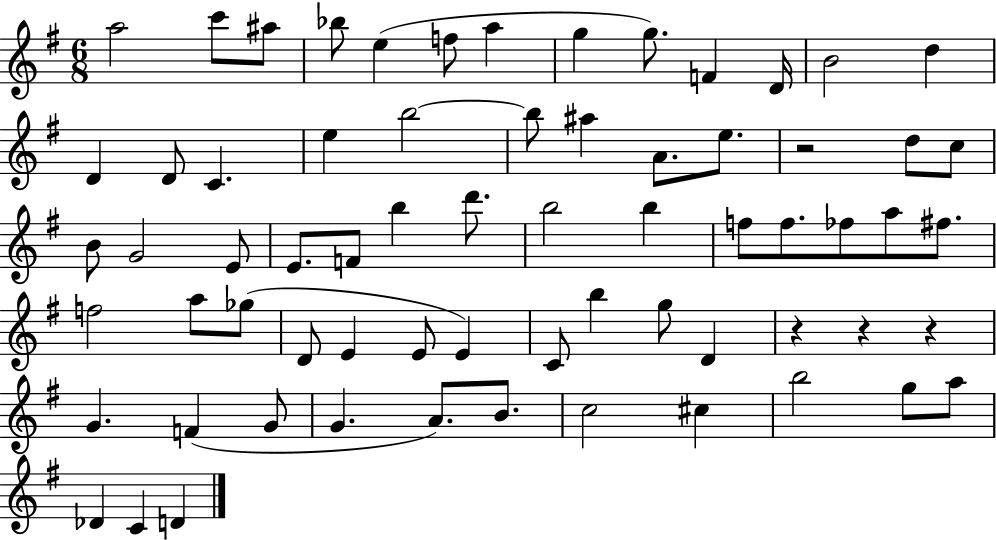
A5/h C6/e A#5/e Bb5/e E5/q F5/e A5/q G5/q G5/e. F4/q D4/s B4/h D5/q D4/q D4/e C4/q. E5/q B5/h B5/e A#5/q A4/e. E5/e. R/h D5/e C5/e B4/e G4/h E4/e E4/e. F4/e B5/q D6/e. B5/h B5/q F5/e F5/e. Fb5/e A5/e F#5/e. F5/h A5/e Gb5/e D4/e E4/q E4/e E4/q C4/e B5/q G5/e D4/q R/q R/q R/q G4/q. F4/q G4/e G4/q. A4/e. B4/e. C5/h C#5/q B5/h G5/e A5/e Db4/q C4/q D4/q